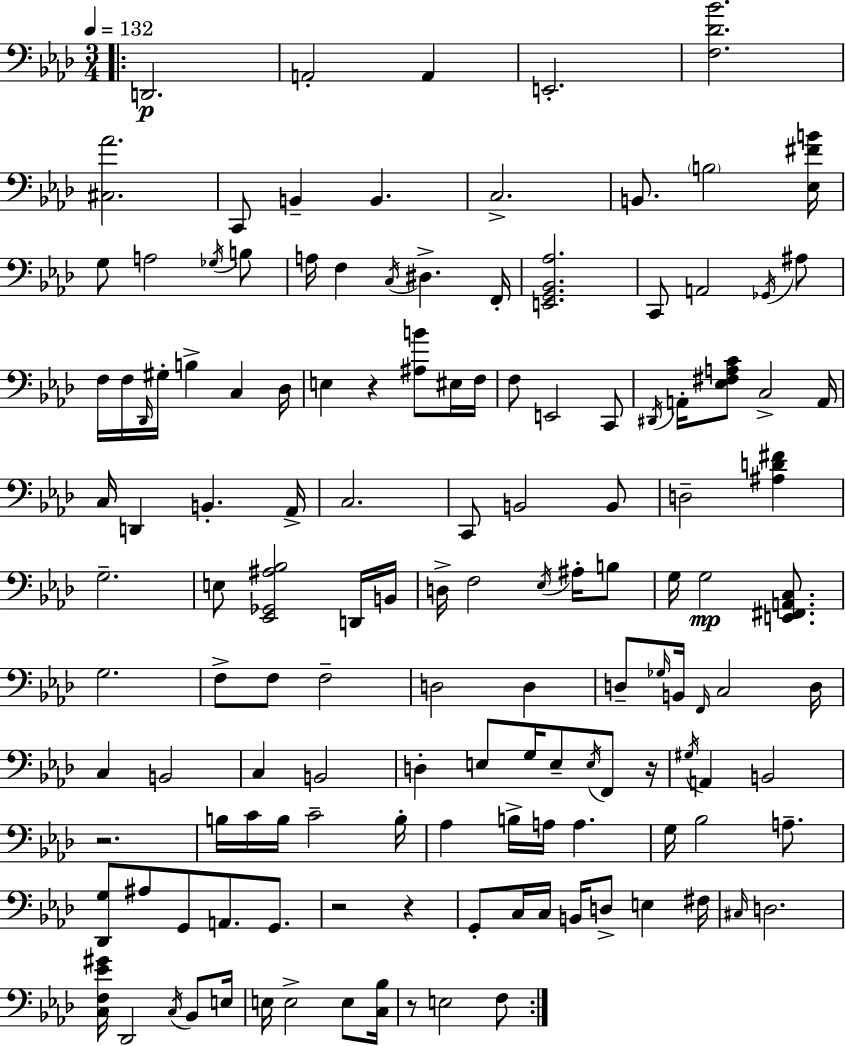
D2/h. A2/h A2/q E2/h. [F3,Db4,Bb4]/h. [C#3,Ab4]/h. C2/e B2/q B2/q. C3/h. B2/e. B3/h [Eb3,F#4,B4]/s G3/e A3/h {Gb3/s} B3/e A3/s F3/q {C3/s} D#3/q. F2/s [E2,G2,Bb2,Ab3]/h. C2/e A2/h {Gb2/s} A#3/e F3/s F3/s {Db2/s} G#3/s B3/q C3/q Db3/s E3/q R/q [A#3,B4]/e E#3/s F3/s F3/e E2/h C2/e {D#2/s} A2/s [Eb3,F#3,A3,C4]/e C3/h A2/s C3/s D2/q B2/q. Ab2/s C3/h. C2/e B2/h B2/e D3/h [A#3,D4,F#4]/q G3/h. E3/e [Eb2,Gb2,A#3,Bb3]/h D2/s B2/s D3/s F3/h {Eb3/s} A#3/s B3/e G3/s G3/h [E2,F#2,A2,C3]/e. G3/h. F3/e F3/e F3/h D3/h D3/q D3/e {Gb3/s} B2/s {F2/s} C3/h D3/s C3/q B2/h C3/q B2/h D3/q E3/e G3/s E3/e {E3/s} F2/e R/s {G#3/s} A2/q B2/h R/h. B3/s C4/s B3/s C4/h B3/s Ab3/q B3/s A3/s A3/q. G3/s Bb3/h A3/e. [Db2,G3]/e A#3/e G2/e A2/e. G2/e. R/h R/q G2/e C3/s C3/s B2/s D3/e E3/q F#3/s {C#3/s} D3/h. [C3,F3,Eb4,G#4]/s Db2/h {C3/s} Bb2/e E3/s E3/s E3/h E3/e [C3,Bb3]/s R/e E3/h F3/e